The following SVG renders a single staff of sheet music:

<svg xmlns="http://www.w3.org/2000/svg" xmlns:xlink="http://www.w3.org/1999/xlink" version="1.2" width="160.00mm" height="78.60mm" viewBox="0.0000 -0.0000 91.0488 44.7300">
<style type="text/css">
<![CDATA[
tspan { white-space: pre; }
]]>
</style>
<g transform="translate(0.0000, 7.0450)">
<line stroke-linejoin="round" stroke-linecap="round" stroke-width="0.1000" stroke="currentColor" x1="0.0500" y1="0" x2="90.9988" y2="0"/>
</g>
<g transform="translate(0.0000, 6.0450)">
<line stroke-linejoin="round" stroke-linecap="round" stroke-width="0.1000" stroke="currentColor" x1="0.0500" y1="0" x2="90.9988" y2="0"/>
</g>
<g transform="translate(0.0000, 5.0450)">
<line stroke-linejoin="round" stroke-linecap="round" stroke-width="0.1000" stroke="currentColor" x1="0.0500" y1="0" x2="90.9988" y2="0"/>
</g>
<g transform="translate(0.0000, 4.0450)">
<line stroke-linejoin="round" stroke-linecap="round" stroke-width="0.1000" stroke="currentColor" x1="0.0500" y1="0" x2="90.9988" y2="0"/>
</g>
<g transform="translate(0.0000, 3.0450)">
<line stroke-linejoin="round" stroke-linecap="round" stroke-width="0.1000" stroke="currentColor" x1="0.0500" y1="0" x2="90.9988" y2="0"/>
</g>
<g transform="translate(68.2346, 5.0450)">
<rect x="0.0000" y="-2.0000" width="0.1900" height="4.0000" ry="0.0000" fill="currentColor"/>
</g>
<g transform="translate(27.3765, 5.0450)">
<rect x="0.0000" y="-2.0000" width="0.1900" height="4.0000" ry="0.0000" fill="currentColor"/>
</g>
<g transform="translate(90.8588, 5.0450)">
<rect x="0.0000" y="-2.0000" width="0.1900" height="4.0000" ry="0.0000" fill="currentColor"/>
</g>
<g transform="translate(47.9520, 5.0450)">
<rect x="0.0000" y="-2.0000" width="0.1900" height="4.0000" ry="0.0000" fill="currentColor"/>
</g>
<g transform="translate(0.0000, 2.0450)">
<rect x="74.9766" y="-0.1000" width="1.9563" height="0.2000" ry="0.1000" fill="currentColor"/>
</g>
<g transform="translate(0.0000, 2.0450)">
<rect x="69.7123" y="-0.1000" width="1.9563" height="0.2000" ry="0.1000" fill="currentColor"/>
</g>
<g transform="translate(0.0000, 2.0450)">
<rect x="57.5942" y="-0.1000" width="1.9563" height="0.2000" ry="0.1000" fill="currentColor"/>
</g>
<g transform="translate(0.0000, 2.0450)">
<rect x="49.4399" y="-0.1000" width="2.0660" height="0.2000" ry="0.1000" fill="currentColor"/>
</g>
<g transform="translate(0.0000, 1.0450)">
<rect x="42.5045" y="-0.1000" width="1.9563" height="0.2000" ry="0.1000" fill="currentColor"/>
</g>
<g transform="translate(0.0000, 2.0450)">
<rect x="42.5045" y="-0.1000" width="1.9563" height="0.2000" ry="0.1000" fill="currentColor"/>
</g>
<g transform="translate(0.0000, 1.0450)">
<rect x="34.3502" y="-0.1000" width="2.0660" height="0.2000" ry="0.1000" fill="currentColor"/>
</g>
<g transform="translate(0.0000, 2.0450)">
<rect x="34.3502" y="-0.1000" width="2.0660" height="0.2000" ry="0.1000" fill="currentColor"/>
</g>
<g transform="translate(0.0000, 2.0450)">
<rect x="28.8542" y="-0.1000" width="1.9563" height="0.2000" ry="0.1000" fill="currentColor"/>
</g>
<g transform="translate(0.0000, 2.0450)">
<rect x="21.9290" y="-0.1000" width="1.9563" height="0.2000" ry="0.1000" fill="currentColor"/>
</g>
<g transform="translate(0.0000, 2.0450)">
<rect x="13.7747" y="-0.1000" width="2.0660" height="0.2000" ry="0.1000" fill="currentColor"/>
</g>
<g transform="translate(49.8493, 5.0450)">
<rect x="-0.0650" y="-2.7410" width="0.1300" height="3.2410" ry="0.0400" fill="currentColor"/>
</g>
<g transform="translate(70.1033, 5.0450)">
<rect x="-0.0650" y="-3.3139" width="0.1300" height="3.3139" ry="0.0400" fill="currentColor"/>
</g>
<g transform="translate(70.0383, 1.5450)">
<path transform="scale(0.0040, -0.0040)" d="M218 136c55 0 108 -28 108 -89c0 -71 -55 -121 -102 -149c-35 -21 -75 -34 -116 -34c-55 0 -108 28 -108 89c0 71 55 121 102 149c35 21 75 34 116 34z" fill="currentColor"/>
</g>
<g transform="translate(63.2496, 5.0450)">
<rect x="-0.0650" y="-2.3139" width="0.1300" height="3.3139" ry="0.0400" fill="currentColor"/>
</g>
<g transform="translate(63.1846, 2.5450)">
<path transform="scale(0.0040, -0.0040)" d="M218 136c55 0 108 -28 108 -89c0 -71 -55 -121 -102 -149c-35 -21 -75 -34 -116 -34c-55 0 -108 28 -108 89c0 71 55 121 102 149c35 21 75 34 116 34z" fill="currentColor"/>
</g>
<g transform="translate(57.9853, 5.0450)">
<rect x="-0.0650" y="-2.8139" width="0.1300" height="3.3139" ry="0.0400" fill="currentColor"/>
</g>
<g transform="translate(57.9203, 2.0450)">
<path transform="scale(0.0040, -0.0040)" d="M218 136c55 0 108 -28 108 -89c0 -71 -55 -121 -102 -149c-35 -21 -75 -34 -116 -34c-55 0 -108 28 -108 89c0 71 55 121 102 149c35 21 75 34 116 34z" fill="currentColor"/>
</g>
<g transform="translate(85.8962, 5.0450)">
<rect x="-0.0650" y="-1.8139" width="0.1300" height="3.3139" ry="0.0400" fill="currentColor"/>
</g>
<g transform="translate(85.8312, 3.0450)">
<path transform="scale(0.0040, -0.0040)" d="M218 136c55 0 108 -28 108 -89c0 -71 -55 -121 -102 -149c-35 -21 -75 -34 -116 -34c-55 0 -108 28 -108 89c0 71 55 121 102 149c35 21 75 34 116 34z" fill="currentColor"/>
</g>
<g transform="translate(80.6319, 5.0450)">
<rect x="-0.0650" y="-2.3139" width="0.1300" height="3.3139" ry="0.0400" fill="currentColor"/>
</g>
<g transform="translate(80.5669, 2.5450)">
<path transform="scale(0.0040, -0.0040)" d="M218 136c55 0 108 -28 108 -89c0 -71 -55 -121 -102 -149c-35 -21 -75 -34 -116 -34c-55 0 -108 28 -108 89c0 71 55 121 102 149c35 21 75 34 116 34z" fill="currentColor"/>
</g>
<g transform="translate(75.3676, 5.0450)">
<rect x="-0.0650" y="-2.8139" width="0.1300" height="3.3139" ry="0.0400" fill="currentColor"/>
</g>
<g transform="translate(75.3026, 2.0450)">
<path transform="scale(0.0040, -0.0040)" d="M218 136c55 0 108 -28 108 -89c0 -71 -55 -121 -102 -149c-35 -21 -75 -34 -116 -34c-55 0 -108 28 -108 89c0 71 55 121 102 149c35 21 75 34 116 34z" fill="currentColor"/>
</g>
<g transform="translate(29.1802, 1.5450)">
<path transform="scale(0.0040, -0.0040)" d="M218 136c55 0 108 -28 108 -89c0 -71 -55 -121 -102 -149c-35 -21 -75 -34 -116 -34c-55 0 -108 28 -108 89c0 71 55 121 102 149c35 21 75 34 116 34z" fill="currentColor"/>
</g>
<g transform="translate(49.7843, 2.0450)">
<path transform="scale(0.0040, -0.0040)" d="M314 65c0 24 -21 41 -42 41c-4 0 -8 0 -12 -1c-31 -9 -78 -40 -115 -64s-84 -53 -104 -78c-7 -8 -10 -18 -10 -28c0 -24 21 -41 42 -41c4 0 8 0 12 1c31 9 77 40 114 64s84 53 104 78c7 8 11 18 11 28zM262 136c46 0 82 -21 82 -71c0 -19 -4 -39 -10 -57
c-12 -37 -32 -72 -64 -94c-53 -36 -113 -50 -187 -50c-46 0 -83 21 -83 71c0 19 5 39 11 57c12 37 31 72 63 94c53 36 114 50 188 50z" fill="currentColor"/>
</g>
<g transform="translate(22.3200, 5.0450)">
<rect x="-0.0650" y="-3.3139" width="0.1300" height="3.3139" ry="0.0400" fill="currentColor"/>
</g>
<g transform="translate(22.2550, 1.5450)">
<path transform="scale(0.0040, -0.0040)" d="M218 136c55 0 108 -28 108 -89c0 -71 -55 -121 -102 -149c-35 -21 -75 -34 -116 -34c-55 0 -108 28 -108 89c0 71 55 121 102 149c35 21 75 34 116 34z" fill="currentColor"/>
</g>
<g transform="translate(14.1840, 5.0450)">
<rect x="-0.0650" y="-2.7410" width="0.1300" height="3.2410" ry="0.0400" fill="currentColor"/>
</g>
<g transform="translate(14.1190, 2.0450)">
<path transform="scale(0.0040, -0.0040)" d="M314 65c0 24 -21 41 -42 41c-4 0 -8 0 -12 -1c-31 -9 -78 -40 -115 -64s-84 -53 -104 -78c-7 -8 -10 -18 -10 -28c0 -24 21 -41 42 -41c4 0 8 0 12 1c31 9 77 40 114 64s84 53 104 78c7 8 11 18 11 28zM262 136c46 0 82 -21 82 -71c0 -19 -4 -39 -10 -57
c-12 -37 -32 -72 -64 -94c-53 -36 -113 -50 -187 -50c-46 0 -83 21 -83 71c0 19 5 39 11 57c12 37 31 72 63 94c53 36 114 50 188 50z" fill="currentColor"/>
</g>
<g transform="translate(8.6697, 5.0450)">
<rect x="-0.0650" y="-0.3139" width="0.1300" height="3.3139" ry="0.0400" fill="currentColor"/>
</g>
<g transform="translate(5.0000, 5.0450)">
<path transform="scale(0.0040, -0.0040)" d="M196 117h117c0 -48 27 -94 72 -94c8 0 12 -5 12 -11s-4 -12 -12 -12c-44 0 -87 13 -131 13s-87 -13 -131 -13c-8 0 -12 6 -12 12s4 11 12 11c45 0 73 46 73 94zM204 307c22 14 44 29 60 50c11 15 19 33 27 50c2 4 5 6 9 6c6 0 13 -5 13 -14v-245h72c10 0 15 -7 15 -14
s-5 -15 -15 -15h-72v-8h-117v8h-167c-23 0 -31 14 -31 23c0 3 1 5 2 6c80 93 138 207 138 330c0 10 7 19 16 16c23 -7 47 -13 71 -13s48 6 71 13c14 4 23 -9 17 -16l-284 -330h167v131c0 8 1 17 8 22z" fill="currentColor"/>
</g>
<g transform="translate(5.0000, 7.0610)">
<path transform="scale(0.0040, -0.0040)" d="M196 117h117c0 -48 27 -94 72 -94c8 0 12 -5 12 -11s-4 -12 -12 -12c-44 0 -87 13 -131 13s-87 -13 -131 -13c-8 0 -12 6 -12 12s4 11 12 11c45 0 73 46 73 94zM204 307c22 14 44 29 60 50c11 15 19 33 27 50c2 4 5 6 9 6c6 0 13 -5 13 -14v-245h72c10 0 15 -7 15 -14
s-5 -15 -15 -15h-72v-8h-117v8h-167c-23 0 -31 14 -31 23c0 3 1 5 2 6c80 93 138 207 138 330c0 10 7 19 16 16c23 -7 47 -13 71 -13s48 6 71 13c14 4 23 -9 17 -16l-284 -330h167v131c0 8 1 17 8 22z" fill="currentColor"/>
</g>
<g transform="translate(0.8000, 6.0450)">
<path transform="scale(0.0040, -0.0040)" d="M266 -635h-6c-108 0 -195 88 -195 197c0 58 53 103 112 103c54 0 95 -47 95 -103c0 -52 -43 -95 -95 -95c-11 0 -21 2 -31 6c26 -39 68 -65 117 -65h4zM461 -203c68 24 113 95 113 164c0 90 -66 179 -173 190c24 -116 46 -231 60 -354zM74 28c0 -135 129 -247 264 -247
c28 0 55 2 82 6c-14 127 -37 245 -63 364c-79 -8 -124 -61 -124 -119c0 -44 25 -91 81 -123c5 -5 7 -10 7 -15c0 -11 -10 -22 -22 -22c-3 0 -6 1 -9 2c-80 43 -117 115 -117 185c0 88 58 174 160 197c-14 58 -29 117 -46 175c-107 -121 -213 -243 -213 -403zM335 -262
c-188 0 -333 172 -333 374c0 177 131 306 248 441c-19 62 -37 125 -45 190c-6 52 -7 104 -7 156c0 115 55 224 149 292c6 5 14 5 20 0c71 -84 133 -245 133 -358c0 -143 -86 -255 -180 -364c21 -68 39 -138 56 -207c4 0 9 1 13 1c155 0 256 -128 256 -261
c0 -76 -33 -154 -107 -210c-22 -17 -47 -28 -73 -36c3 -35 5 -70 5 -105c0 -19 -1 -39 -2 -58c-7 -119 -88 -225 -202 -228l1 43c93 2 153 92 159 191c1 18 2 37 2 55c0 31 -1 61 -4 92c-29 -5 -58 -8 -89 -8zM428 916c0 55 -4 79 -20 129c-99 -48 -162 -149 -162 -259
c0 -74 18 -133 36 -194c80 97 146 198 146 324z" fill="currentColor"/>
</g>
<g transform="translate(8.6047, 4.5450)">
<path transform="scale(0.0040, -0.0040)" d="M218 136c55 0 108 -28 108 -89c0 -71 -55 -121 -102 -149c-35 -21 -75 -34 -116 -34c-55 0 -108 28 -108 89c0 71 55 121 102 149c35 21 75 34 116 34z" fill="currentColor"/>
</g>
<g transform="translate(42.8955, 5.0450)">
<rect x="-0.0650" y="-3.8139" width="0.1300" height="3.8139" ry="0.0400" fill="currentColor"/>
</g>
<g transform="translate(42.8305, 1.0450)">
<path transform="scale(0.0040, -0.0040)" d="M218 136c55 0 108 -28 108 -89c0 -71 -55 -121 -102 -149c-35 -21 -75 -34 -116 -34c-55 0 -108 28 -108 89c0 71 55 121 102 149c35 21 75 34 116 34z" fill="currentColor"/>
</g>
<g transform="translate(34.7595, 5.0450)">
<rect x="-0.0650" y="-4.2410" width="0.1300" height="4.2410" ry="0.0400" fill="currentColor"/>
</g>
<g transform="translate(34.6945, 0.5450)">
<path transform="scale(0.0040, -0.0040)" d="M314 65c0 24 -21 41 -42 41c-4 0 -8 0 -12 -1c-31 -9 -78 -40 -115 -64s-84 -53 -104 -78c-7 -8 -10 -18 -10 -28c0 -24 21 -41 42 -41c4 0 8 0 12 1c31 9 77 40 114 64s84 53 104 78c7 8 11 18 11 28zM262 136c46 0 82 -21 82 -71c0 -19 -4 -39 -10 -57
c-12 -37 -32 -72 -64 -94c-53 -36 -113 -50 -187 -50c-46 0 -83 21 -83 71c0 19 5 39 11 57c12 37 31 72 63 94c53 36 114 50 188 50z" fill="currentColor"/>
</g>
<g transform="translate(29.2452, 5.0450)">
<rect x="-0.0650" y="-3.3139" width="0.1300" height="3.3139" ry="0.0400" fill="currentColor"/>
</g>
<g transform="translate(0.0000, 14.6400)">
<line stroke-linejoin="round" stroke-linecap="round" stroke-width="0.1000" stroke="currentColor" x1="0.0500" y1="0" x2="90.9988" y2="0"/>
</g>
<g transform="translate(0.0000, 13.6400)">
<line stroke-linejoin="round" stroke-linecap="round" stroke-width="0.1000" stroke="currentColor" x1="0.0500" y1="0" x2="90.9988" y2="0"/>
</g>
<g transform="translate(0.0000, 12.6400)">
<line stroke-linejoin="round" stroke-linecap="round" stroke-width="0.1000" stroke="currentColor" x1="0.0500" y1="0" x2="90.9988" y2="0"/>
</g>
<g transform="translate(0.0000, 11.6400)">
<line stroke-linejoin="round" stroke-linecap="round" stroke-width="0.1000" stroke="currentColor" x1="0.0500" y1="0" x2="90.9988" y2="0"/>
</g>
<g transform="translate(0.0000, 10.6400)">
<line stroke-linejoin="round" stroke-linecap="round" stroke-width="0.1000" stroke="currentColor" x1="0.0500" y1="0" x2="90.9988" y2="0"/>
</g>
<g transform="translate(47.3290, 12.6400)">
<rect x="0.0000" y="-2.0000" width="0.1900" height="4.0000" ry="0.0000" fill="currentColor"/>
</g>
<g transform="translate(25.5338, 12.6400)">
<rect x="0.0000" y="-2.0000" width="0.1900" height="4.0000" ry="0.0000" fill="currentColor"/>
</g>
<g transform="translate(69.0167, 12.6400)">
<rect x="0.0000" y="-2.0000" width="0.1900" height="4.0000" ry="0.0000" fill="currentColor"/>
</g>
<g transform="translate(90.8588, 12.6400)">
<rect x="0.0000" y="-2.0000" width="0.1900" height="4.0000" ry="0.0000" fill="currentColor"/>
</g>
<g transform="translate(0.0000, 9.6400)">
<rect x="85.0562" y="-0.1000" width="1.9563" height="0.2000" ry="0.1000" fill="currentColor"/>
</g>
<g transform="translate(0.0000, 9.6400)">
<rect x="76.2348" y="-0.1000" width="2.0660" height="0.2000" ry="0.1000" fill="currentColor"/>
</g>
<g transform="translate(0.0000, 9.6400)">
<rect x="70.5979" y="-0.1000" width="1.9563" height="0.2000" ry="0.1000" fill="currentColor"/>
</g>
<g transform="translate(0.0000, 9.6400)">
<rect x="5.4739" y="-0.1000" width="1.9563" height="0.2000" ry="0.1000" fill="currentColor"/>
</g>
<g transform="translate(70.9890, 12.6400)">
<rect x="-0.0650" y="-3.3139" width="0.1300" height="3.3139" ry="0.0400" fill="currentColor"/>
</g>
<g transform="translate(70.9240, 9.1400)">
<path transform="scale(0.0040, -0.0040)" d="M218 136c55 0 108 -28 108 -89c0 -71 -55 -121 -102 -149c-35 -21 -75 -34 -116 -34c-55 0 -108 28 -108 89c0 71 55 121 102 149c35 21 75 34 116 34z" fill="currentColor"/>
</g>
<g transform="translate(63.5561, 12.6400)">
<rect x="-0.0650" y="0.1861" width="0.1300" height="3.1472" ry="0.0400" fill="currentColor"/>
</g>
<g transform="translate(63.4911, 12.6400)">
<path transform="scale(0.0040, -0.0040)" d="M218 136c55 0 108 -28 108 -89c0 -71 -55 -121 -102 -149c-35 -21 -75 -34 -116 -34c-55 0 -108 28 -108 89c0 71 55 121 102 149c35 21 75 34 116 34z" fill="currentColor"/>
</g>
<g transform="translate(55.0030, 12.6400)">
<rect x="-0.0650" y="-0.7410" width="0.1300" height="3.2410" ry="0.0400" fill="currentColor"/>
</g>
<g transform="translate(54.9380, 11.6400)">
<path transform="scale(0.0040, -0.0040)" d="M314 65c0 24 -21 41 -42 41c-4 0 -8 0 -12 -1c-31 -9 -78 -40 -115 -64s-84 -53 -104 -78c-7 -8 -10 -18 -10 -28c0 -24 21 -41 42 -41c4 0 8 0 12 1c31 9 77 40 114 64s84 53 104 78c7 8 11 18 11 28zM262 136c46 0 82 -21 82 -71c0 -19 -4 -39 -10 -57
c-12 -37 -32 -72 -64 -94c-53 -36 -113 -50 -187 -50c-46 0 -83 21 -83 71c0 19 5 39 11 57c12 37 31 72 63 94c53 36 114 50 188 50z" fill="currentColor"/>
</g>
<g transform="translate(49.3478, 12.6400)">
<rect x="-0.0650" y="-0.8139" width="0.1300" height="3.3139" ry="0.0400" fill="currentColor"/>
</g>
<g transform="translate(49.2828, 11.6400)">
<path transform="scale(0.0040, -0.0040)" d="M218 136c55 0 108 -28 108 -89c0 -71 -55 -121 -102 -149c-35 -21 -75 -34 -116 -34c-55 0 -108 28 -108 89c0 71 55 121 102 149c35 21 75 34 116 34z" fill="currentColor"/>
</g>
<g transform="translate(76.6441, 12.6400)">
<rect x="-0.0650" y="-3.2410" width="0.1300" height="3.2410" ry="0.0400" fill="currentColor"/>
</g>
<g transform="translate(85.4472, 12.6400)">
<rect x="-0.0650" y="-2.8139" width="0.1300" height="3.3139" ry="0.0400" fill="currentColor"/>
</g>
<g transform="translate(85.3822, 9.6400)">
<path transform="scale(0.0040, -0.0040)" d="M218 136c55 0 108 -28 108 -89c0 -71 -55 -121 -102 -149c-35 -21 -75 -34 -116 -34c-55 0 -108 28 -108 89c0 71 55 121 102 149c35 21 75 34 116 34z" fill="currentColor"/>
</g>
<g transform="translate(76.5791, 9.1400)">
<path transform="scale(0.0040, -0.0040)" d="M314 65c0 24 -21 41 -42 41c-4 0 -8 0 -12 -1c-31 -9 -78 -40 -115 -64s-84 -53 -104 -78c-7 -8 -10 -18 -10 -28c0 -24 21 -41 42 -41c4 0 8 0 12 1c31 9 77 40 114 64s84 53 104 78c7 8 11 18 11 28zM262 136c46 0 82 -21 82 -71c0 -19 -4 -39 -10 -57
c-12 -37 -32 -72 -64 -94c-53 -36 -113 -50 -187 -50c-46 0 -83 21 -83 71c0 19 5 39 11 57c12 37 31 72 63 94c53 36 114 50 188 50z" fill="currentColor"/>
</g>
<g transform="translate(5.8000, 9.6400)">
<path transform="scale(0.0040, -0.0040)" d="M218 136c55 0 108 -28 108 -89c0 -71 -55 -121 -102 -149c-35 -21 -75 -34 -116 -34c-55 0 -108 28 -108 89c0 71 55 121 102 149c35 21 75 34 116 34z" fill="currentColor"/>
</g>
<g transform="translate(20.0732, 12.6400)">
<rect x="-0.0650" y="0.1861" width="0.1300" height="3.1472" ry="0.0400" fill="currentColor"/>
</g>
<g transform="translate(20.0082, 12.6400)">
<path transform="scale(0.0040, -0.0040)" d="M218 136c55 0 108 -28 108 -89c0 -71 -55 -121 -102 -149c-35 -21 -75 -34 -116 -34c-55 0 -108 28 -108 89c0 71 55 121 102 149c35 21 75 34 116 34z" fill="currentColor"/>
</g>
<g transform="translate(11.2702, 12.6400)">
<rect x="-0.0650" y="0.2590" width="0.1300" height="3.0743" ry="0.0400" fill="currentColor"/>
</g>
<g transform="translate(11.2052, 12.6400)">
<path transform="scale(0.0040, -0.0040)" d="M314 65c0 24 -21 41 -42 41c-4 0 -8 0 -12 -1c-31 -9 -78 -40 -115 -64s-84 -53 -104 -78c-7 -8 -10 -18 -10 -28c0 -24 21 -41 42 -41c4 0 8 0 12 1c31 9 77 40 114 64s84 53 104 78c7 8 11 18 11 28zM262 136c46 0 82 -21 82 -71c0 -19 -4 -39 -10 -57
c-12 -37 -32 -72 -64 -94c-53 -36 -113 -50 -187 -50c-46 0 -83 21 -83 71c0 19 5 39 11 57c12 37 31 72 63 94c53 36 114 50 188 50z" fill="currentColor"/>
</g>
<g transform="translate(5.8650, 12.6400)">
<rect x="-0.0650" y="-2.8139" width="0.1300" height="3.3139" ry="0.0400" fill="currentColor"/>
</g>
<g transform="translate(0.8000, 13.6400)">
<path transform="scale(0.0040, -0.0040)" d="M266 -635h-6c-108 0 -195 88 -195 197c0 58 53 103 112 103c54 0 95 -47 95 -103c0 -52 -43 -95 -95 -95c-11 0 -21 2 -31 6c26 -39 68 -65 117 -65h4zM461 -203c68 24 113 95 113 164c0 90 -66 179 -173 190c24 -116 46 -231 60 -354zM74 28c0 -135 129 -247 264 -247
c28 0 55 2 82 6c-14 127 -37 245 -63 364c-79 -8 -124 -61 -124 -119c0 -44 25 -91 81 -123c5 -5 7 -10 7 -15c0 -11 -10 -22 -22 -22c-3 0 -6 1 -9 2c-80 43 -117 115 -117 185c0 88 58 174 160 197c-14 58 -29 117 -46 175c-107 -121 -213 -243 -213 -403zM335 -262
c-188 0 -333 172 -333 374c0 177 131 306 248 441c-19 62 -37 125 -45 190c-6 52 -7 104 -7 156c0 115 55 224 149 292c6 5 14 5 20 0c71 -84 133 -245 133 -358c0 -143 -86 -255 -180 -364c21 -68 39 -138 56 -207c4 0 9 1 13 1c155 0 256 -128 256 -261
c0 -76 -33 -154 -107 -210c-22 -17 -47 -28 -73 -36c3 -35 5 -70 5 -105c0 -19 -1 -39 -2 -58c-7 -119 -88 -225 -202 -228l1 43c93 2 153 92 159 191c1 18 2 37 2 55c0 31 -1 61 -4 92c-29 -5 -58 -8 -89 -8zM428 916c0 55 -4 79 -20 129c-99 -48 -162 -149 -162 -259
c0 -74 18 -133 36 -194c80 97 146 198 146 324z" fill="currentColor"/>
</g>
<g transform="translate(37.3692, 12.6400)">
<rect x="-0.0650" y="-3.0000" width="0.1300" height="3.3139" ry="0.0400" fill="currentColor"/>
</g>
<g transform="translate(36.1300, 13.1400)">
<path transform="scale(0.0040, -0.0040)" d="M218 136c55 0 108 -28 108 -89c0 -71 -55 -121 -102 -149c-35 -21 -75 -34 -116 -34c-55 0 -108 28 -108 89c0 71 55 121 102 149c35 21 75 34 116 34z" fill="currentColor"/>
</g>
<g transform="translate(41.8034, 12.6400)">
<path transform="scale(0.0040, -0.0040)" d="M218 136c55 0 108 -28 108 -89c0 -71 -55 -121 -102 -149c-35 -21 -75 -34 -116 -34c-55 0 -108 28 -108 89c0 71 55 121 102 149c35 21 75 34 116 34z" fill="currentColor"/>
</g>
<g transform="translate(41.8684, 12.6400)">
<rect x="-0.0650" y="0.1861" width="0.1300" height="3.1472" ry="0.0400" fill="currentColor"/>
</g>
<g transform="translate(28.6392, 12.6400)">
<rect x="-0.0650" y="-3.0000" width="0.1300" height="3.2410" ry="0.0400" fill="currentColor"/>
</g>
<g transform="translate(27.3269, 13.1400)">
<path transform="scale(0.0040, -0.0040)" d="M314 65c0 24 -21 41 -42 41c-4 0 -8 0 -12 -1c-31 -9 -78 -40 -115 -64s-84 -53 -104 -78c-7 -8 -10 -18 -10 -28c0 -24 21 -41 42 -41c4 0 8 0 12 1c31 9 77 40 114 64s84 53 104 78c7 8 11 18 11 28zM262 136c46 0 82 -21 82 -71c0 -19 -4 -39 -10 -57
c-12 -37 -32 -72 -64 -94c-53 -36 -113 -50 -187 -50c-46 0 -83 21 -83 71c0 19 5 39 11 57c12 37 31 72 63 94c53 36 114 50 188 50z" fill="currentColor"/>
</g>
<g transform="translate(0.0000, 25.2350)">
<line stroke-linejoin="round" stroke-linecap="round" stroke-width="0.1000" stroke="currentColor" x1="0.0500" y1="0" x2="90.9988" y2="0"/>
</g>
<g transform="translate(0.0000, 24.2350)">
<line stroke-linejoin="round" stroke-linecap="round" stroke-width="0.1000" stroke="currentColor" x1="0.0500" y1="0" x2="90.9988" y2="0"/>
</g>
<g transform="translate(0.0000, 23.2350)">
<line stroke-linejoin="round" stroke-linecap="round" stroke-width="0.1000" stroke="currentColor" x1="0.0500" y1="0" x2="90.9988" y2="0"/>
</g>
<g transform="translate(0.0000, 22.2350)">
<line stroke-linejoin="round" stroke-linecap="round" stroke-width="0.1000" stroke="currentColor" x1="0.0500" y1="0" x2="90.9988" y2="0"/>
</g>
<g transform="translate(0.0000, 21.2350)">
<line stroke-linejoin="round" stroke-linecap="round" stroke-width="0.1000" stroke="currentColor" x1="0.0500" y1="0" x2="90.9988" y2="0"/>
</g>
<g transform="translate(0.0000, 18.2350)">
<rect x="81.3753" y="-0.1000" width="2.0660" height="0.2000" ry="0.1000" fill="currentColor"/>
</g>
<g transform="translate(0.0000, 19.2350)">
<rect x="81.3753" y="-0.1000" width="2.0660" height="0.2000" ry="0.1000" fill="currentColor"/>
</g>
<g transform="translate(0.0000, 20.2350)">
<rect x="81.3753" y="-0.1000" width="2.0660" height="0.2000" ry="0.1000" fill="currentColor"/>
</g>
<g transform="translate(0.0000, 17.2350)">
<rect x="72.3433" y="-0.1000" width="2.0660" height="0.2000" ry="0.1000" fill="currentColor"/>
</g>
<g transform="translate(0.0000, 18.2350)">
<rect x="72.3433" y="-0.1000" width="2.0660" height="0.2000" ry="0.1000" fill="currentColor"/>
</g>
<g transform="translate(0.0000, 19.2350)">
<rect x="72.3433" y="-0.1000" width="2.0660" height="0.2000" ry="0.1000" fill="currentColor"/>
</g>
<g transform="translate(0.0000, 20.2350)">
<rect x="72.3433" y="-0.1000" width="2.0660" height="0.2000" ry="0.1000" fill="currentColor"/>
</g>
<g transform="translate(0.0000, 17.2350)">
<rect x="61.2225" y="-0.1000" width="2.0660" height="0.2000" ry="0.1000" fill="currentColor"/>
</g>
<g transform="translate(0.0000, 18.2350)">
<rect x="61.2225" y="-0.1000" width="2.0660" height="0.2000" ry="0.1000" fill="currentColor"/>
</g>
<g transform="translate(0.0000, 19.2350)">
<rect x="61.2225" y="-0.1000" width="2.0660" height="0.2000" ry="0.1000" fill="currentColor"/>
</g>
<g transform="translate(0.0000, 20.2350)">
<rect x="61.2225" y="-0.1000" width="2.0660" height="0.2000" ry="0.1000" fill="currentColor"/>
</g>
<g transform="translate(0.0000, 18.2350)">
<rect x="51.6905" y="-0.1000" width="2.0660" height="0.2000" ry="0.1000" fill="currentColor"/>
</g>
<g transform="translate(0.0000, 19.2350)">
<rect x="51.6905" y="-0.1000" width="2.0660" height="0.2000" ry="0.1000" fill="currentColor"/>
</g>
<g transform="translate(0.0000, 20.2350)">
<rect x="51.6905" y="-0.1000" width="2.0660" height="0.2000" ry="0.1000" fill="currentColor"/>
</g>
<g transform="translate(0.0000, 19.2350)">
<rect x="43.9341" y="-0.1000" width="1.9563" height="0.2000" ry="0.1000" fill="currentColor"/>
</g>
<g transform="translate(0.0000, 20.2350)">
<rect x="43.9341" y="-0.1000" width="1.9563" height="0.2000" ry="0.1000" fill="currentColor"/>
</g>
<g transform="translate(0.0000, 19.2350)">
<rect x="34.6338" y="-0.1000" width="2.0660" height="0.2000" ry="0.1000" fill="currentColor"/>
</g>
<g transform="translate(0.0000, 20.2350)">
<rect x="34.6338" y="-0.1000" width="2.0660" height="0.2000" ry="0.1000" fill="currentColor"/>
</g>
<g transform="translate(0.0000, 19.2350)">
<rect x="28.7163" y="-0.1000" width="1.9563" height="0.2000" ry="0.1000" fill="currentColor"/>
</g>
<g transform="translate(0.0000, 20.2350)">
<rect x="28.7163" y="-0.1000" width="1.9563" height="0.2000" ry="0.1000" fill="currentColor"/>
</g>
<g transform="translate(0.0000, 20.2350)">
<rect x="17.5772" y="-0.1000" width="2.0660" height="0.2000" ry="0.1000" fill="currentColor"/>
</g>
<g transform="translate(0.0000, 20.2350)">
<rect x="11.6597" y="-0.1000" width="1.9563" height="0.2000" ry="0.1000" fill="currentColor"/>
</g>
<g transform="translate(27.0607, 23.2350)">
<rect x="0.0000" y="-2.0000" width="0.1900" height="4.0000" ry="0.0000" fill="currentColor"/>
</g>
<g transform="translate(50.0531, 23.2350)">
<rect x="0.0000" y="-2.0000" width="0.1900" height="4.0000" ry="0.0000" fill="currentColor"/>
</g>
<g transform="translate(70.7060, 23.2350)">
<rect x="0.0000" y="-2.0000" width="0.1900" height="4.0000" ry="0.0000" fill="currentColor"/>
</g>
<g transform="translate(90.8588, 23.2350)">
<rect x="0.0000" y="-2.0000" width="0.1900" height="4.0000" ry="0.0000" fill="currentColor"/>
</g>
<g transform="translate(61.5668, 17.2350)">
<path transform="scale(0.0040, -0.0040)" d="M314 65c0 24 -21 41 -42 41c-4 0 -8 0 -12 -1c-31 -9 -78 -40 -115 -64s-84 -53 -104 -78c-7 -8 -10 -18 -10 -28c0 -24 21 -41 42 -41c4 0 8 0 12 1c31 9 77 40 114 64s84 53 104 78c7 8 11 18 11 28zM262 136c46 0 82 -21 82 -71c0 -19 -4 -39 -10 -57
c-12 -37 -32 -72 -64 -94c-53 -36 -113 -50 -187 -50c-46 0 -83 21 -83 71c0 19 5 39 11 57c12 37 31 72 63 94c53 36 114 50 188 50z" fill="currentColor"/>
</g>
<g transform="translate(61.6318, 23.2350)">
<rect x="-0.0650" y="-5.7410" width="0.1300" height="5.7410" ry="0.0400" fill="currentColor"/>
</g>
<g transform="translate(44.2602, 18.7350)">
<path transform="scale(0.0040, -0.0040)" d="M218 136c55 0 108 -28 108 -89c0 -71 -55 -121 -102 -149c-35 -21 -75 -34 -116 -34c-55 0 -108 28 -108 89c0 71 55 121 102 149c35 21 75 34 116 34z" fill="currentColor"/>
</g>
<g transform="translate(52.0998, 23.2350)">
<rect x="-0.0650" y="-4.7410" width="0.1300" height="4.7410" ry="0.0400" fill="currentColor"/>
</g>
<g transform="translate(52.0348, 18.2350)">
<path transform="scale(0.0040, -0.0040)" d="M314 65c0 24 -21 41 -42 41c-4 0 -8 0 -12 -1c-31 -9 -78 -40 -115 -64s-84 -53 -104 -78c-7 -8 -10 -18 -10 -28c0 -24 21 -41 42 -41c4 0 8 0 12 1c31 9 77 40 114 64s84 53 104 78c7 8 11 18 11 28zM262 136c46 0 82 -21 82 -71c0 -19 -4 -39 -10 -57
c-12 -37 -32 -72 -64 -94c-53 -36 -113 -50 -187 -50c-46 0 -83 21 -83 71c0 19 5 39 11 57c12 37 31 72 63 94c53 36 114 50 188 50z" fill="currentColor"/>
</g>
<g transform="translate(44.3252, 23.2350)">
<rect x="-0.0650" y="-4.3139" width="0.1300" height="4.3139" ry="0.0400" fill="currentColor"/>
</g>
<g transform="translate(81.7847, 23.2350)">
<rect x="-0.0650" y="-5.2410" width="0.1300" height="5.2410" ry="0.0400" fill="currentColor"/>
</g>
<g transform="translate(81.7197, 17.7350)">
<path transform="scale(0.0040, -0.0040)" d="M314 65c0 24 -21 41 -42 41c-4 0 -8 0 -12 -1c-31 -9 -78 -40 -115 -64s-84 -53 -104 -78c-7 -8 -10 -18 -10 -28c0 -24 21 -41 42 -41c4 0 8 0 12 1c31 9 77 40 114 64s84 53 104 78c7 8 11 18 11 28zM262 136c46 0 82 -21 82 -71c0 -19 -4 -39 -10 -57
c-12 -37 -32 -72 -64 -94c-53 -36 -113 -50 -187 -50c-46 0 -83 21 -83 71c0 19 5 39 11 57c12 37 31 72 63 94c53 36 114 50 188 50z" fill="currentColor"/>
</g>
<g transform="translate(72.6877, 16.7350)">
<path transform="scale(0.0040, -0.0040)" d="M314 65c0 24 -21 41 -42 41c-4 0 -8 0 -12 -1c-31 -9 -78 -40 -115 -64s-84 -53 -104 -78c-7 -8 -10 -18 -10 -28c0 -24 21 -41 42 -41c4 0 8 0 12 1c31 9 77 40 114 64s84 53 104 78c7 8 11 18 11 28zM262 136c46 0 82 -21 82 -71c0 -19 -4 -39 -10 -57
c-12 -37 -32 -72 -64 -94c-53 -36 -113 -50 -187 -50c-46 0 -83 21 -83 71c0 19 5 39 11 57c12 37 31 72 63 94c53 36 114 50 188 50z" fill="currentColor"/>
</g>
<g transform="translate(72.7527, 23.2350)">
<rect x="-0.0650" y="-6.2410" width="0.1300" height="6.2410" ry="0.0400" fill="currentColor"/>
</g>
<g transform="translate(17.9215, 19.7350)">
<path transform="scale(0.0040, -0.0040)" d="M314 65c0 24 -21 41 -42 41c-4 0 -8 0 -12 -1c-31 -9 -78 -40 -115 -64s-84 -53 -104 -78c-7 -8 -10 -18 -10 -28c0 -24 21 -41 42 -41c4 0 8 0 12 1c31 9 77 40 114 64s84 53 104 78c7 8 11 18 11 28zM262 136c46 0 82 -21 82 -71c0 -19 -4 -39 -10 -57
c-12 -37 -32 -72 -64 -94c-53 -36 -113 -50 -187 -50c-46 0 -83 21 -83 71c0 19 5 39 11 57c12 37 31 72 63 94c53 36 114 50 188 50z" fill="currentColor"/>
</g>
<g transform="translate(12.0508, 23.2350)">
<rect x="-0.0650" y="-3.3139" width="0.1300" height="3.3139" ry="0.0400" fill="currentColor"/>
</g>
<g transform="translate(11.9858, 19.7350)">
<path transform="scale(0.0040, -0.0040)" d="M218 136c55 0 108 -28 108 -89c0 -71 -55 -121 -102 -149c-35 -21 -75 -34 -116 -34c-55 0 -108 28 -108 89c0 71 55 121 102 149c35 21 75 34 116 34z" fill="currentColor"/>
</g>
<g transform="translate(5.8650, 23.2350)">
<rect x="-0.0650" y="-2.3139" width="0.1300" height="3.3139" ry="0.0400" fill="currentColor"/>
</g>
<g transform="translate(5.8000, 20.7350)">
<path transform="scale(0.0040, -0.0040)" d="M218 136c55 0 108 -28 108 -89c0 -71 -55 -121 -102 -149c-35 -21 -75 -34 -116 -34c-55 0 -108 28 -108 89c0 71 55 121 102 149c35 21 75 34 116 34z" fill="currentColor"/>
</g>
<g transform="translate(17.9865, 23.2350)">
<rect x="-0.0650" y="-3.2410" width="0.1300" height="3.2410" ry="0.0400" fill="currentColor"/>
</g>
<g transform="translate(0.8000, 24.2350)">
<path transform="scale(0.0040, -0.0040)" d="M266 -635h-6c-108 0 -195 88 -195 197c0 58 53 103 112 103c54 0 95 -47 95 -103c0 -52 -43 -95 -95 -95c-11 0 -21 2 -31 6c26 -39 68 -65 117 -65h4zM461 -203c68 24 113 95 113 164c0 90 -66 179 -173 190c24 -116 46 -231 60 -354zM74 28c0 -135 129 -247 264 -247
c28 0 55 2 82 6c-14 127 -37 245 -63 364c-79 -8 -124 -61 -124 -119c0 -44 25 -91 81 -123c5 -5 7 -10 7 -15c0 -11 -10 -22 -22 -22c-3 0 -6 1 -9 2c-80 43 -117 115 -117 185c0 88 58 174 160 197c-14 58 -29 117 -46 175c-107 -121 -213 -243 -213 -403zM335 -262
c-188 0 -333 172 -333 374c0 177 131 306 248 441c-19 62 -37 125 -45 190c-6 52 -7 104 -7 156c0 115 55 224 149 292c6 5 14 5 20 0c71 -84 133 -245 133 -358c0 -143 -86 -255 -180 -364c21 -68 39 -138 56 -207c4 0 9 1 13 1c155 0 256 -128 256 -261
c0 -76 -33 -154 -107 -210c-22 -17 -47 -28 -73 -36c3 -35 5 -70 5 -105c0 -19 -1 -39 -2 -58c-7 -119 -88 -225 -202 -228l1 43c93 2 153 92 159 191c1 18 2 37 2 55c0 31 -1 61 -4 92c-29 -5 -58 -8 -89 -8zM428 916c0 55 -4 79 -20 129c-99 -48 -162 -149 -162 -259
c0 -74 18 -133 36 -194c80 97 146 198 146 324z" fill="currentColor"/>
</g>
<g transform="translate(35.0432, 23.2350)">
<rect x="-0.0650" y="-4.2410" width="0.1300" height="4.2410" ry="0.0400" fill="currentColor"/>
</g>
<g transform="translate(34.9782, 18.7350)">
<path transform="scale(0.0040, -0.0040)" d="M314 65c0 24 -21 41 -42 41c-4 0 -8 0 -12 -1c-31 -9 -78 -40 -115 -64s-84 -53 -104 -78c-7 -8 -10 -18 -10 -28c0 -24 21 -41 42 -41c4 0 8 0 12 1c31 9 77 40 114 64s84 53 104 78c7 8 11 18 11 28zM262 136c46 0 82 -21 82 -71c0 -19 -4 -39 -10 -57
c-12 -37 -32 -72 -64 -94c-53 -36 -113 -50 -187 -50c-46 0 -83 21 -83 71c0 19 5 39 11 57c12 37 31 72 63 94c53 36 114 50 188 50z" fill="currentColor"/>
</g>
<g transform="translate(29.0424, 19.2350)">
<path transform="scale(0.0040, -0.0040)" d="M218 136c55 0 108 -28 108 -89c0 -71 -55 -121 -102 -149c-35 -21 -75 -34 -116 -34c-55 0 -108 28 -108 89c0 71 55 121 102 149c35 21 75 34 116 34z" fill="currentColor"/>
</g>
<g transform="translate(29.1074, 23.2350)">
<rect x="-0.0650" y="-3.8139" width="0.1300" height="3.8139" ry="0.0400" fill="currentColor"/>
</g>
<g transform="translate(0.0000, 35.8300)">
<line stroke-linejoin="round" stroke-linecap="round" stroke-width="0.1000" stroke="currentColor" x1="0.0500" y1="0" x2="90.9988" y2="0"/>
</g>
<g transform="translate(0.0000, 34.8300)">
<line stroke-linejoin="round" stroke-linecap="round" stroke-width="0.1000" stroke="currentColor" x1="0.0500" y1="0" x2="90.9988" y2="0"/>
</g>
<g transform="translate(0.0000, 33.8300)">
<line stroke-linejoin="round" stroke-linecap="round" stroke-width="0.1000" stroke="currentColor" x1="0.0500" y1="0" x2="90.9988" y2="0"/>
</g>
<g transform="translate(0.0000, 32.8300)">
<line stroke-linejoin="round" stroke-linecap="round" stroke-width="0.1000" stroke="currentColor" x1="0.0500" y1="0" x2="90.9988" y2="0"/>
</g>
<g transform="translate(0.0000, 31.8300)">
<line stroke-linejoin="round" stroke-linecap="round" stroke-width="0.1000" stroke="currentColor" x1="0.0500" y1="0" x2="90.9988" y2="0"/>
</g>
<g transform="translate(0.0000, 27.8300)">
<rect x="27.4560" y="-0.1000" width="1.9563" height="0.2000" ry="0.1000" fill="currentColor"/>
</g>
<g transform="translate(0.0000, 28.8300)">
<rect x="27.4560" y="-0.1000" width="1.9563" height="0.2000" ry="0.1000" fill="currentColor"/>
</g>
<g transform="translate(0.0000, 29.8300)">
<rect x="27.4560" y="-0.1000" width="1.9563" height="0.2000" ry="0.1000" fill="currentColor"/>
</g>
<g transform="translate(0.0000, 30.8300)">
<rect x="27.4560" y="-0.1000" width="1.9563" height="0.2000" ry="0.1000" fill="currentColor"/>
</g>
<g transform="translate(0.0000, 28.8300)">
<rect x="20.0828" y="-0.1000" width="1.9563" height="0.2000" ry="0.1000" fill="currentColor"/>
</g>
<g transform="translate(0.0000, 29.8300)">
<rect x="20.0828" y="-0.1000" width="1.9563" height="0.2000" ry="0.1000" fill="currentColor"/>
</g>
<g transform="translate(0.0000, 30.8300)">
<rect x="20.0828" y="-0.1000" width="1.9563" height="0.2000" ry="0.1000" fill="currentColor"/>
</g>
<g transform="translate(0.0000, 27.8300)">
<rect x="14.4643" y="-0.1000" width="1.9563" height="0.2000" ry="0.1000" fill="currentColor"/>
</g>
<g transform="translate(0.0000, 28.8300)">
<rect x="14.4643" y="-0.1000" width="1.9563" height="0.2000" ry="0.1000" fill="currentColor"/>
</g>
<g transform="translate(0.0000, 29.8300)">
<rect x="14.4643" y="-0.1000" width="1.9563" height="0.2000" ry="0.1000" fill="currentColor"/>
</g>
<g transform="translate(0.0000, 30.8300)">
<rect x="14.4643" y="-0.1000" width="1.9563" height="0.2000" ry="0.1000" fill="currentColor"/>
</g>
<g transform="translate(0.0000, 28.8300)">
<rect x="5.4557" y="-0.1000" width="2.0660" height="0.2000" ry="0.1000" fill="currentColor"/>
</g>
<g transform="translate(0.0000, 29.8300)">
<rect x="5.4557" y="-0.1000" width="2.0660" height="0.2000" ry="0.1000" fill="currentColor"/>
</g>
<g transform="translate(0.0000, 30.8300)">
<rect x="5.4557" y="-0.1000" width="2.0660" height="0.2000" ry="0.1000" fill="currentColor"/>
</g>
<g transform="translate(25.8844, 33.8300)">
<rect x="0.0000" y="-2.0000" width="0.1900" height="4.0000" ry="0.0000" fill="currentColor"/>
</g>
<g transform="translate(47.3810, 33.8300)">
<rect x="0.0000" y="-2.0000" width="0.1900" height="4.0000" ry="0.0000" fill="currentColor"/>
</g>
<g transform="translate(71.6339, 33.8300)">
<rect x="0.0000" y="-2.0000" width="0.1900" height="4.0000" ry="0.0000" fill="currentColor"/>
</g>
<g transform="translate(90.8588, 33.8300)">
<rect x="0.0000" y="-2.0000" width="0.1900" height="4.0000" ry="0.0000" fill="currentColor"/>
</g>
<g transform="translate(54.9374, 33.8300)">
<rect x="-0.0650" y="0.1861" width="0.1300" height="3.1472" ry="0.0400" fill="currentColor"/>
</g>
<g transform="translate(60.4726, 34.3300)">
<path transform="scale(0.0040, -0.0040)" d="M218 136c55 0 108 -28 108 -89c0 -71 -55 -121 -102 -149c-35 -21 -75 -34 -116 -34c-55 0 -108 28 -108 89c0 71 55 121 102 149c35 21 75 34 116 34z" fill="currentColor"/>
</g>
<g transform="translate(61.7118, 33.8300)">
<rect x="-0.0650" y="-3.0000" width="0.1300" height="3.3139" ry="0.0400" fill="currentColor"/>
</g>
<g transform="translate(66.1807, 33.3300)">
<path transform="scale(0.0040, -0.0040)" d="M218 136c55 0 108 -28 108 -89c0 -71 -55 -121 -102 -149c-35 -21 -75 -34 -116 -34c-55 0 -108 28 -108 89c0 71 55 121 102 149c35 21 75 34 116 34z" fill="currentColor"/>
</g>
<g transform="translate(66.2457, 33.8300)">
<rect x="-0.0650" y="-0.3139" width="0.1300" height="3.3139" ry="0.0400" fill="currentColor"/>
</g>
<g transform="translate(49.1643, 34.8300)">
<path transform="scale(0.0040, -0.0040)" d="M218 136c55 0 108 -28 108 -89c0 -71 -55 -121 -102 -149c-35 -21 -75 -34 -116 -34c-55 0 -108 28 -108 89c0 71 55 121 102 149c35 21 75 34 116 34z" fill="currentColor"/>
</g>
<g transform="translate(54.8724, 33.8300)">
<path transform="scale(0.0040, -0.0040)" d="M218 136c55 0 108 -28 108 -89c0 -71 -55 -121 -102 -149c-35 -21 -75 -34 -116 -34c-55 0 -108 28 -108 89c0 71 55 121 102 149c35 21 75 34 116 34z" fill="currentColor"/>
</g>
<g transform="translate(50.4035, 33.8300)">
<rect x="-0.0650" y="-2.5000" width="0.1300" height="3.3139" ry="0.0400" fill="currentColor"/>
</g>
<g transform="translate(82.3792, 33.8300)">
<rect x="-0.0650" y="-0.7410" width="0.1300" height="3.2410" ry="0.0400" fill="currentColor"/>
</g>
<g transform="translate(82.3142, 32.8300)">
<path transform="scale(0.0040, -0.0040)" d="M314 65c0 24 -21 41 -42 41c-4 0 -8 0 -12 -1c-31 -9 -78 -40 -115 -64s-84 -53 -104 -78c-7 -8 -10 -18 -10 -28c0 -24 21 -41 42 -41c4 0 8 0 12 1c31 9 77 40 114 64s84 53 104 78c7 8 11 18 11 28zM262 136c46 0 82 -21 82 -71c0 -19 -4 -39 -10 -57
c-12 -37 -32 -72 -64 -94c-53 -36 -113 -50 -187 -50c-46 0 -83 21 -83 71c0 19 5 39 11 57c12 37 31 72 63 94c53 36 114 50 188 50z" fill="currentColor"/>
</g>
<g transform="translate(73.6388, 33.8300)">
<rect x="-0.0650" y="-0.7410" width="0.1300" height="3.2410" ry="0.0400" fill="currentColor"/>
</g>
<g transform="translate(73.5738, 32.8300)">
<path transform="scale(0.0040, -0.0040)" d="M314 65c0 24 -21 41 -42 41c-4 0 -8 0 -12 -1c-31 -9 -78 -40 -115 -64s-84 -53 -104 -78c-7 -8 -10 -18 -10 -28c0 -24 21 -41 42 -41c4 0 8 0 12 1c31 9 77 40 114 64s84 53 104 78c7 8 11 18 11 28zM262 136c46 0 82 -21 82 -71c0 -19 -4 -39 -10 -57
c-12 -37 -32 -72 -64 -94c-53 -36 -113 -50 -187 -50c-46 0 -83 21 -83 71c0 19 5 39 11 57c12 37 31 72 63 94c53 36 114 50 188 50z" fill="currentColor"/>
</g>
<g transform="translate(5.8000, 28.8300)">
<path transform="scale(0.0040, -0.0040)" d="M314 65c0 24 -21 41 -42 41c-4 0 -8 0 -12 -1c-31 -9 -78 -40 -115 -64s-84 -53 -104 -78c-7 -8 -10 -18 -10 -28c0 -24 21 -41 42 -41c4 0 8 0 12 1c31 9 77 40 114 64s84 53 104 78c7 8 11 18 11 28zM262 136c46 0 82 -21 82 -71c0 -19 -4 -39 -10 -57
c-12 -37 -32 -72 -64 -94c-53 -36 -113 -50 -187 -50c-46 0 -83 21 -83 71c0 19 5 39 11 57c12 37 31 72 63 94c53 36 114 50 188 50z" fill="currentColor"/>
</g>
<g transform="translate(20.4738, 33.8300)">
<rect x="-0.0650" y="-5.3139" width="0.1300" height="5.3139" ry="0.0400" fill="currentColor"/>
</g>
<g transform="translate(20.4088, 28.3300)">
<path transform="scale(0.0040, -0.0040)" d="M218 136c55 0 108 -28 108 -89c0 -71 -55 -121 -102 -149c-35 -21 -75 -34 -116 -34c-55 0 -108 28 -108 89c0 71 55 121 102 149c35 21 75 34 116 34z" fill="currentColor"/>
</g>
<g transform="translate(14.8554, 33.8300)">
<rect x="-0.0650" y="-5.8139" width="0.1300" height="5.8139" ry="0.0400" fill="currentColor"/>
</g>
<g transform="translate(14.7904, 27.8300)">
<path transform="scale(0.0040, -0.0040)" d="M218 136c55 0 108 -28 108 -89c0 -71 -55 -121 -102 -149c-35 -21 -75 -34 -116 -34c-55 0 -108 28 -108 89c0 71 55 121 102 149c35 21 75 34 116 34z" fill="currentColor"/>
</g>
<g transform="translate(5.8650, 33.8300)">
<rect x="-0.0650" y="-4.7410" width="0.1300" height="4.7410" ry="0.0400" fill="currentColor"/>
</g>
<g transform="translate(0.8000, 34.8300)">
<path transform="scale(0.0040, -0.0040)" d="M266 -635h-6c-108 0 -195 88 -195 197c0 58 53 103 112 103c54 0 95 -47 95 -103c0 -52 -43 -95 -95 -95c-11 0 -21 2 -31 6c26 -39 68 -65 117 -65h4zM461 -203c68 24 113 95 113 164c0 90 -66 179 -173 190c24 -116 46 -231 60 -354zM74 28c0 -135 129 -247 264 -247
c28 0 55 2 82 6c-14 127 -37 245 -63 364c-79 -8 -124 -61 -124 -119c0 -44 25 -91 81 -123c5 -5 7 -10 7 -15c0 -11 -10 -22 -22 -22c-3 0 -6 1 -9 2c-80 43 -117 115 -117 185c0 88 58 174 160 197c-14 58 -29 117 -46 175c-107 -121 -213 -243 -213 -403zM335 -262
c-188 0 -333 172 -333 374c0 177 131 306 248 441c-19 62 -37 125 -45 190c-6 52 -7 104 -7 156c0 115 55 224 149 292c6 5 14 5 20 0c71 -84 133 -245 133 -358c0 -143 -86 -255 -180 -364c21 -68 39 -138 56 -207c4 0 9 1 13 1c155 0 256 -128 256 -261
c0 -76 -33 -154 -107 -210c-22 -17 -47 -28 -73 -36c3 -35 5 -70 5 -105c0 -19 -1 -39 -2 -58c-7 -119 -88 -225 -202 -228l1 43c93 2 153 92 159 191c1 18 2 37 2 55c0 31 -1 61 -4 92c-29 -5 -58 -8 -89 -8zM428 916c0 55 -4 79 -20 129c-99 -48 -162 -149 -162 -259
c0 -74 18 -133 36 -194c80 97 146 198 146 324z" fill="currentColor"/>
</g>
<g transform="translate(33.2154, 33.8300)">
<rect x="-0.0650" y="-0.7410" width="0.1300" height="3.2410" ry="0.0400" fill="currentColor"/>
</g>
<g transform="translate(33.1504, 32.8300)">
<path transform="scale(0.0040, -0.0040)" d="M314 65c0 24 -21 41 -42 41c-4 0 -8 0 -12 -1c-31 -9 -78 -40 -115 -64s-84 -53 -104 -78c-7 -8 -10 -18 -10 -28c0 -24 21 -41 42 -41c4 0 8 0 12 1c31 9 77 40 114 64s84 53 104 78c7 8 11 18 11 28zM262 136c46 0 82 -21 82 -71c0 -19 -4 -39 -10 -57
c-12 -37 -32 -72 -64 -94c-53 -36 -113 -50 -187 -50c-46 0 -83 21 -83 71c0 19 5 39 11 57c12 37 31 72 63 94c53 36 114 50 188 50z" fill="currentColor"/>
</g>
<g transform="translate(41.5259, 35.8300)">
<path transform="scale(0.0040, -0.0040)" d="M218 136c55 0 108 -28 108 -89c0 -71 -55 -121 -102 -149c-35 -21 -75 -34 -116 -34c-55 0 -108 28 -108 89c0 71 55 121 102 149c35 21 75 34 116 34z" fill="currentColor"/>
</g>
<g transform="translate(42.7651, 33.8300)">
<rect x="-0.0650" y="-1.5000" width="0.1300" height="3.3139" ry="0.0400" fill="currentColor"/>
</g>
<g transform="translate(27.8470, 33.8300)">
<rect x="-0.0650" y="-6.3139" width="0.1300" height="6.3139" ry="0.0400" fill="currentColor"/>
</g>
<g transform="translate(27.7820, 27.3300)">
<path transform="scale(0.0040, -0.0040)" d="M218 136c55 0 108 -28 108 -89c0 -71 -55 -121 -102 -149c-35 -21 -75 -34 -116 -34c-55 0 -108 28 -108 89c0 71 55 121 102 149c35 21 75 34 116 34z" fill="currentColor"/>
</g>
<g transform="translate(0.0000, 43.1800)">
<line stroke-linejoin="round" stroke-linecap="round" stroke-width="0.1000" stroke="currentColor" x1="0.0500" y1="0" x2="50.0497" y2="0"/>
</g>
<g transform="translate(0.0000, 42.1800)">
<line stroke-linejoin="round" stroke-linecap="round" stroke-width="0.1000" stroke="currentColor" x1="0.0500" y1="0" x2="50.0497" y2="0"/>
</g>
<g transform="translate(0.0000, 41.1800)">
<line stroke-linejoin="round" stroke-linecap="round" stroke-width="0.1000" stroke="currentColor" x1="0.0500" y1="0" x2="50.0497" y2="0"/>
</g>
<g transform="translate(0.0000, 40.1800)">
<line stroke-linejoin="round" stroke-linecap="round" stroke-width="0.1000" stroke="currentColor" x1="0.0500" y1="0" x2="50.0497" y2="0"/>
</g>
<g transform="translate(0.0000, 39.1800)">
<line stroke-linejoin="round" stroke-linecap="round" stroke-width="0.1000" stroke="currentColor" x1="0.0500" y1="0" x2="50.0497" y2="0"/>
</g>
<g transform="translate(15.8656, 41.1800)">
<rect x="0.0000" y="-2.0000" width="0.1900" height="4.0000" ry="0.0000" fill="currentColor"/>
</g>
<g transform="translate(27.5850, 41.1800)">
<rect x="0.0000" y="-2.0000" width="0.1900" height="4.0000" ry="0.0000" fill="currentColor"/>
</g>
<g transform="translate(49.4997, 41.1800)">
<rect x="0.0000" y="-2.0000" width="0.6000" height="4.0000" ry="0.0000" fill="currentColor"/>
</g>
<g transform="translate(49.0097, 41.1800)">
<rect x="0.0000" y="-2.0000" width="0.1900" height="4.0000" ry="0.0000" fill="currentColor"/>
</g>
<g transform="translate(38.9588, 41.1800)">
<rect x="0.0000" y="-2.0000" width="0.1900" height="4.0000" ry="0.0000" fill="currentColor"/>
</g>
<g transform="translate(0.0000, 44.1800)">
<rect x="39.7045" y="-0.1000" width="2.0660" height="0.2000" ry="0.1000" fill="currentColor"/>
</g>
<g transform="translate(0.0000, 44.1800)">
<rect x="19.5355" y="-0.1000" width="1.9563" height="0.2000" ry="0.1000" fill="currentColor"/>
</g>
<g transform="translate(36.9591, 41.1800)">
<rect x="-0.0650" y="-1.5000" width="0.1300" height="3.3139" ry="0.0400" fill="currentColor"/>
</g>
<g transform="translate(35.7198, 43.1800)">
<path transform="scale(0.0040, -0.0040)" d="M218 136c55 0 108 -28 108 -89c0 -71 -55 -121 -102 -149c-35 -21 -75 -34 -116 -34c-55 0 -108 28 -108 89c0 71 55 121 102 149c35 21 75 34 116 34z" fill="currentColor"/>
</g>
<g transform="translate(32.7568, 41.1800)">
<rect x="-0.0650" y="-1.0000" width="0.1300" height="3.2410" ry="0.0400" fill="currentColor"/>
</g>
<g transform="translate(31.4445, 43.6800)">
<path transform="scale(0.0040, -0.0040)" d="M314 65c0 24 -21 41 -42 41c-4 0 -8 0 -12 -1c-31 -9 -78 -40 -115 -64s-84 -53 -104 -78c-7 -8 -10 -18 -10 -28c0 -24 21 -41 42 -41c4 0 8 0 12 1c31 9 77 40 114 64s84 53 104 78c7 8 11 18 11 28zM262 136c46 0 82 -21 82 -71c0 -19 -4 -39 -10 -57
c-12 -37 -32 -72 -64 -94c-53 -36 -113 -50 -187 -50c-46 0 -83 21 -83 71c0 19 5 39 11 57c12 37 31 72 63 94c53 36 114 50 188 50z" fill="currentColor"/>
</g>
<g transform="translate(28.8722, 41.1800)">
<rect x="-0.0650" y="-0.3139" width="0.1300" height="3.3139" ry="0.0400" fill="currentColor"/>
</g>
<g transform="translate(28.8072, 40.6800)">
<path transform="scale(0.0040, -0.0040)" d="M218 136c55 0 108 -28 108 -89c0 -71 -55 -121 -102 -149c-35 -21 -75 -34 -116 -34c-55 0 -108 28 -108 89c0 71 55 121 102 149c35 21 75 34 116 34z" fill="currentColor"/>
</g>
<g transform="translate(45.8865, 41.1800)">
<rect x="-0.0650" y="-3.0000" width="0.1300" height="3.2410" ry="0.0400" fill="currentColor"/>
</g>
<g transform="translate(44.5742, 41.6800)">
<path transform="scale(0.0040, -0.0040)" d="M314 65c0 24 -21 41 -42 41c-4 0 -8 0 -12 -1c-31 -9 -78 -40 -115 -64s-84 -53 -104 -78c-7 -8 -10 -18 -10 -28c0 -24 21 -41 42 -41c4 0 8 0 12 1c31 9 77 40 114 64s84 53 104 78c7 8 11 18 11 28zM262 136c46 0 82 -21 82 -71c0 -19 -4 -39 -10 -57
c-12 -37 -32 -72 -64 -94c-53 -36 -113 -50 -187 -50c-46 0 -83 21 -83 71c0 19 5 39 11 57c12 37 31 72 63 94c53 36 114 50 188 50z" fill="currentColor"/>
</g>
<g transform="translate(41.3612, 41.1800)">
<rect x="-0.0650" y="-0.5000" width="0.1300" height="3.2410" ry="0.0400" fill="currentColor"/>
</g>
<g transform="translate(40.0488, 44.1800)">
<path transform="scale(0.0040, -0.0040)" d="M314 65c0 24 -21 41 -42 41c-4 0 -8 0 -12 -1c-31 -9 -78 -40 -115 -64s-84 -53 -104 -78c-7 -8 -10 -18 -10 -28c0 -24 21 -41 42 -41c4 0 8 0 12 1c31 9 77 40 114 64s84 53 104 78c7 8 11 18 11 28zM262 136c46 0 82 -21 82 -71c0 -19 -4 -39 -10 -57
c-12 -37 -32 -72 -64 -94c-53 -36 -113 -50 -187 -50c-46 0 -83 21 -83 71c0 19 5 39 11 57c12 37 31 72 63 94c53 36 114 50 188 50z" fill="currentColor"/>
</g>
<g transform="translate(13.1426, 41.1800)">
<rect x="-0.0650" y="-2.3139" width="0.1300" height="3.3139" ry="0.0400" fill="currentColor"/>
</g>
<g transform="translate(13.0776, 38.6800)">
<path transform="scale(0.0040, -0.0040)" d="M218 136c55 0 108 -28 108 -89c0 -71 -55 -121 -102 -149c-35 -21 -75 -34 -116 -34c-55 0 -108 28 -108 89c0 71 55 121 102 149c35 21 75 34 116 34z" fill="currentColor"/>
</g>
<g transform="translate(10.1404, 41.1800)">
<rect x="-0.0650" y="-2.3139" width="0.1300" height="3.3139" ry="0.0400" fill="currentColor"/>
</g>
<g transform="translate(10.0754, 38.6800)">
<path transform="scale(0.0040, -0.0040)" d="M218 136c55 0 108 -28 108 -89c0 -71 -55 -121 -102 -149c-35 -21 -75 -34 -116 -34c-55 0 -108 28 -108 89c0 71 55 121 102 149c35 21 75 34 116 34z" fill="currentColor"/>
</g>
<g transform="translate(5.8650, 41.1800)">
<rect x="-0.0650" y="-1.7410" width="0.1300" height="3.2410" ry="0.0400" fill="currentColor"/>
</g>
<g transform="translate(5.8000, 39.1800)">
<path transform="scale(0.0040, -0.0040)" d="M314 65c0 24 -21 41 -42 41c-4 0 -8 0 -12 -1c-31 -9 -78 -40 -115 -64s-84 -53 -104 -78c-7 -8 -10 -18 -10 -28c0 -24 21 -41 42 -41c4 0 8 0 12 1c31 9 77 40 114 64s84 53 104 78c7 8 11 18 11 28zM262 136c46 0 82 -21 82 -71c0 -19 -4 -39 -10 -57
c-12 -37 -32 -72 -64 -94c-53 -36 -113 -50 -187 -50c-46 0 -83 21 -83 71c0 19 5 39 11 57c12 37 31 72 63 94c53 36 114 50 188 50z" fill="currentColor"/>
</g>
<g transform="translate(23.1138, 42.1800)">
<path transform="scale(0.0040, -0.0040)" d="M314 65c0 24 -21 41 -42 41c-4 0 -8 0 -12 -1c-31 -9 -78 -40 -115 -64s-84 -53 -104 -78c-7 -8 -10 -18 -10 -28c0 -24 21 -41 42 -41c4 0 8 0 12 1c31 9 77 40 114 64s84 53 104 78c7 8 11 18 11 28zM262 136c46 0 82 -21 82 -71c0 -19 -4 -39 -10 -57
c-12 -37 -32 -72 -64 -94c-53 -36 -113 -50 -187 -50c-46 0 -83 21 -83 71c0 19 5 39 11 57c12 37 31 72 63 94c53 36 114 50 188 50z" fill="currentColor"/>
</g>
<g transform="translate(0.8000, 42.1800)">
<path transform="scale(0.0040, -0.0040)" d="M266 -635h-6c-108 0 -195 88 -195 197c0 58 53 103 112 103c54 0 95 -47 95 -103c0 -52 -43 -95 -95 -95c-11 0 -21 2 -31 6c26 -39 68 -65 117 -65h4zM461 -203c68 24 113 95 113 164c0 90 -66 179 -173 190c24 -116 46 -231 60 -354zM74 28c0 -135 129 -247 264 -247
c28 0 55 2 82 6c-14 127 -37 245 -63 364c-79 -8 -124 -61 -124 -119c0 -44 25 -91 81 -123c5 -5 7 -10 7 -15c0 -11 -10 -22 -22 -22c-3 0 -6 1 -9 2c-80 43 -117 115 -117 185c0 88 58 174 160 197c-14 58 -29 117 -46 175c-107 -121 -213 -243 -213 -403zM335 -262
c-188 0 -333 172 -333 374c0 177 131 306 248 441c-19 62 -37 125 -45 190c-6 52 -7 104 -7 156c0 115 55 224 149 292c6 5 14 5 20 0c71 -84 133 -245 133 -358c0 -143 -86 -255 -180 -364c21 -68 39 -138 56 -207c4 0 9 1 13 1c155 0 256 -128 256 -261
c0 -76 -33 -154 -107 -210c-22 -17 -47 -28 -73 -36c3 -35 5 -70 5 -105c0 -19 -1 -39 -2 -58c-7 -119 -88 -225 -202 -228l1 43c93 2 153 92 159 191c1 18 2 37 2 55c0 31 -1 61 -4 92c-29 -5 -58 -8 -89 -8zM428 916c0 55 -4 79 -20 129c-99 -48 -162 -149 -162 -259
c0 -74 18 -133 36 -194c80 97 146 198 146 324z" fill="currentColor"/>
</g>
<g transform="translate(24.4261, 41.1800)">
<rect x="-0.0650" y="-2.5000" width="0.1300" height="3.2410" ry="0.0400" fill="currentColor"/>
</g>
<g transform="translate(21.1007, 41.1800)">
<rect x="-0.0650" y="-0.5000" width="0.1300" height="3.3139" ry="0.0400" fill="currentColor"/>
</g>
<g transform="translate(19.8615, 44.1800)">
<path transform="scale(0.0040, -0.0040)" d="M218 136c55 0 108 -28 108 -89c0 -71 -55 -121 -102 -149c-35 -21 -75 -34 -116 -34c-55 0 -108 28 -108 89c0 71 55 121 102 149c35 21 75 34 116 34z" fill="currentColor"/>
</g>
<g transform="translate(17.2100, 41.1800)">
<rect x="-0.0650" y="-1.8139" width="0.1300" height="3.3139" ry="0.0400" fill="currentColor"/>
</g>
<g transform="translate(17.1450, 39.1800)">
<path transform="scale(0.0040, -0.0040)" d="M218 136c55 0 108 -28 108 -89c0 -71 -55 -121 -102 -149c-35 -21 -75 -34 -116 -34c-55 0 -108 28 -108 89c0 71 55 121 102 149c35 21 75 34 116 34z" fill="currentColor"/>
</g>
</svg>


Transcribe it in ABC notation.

X:1
T:
M:4/4
L:1/8
K:C
c2 a4 b2 | b2 d'4 c'2 | a4 a2 g2 | b2 a2 g2 f2 |
a2 B4 B2 | A4 A2 B2 | d2 d4 B2 | b2 b4 a2 |
g2 b2 b4 | c'2 d'4 d'2 | e'4 g'4 | a'4 f'4 |
e'4 g'2 f'2 | a'2 d4 E2 | G2 B2 A2 c2 | d4 d4 |
f4 g2 g2 | f2 C2 G4 | c2 D4 E2 | C4 A4 |]